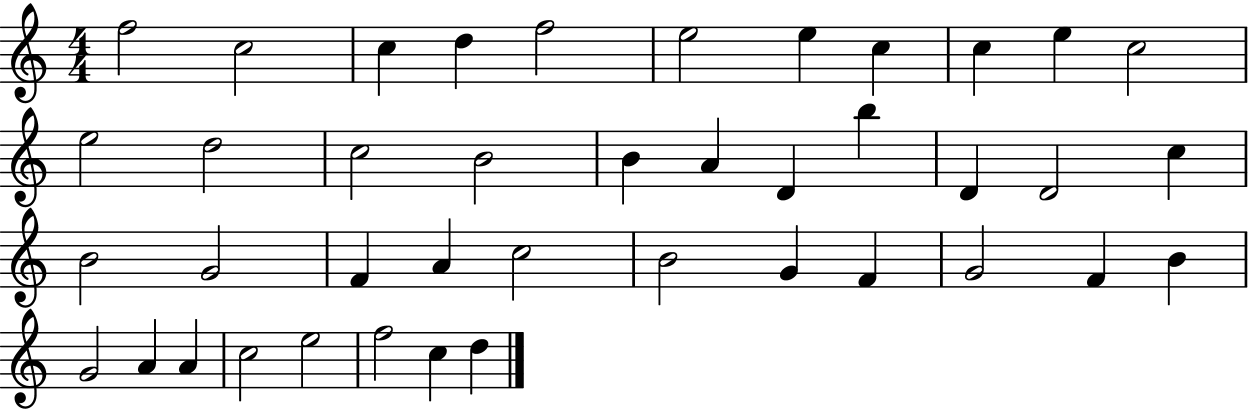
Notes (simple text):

F5/h C5/h C5/q D5/q F5/h E5/h E5/q C5/q C5/q E5/q C5/h E5/h D5/h C5/h B4/h B4/q A4/q D4/q B5/q D4/q D4/h C5/q B4/h G4/h F4/q A4/q C5/h B4/h G4/q F4/q G4/h F4/q B4/q G4/h A4/q A4/q C5/h E5/h F5/h C5/q D5/q